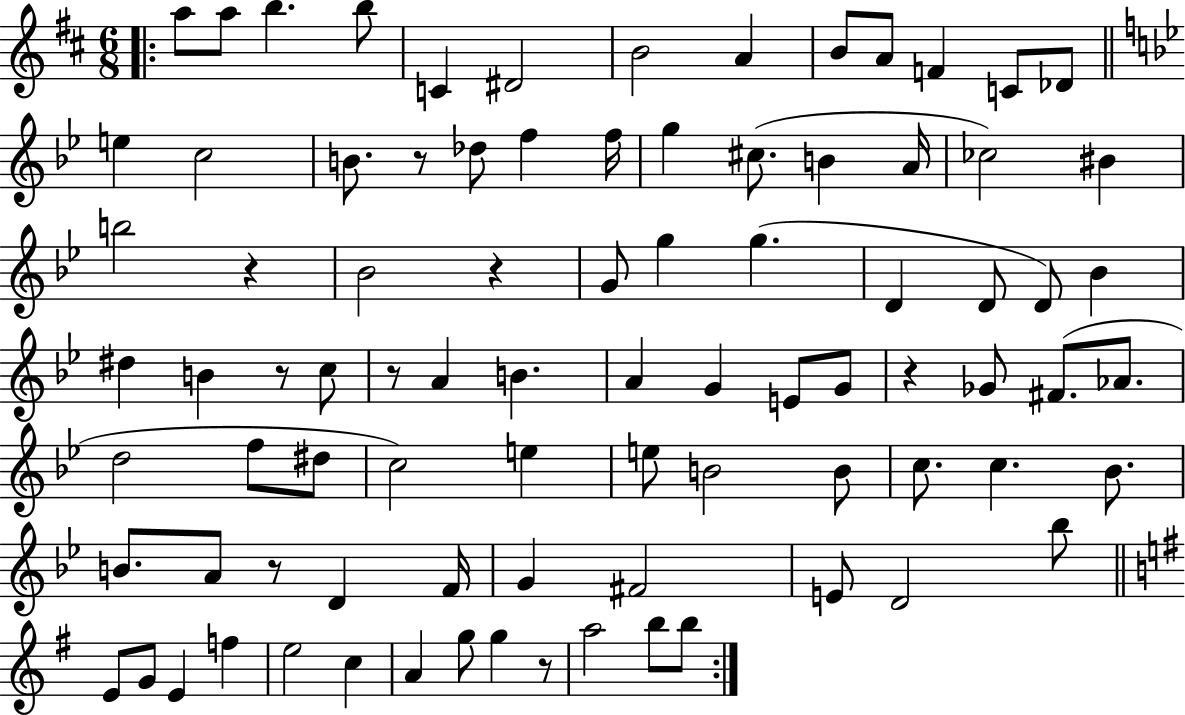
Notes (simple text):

A5/e A5/e B5/q. B5/e C4/q D#4/h B4/h A4/q B4/e A4/e F4/q C4/e Db4/e E5/q C5/h B4/e. R/e Db5/e F5/q F5/s G5/q C#5/e. B4/q A4/s Cb5/h B#4/q B5/h R/q Bb4/h R/q G4/e G5/q G5/q. D4/q D4/e D4/e Bb4/q D#5/q B4/q R/e C5/e R/e A4/q B4/q. A4/q G4/q E4/e G4/e R/q Gb4/e F#4/e. Ab4/e. D5/h F5/e D#5/e C5/h E5/q E5/e B4/h B4/e C5/e. C5/q. Bb4/e. B4/e. A4/e R/e D4/q F4/s G4/q F#4/h E4/e D4/h Bb5/e E4/e G4/e E4/q F5/q E5/h C5/q A4/q G5/e G5/q R/e A5/h B5/e B5/e